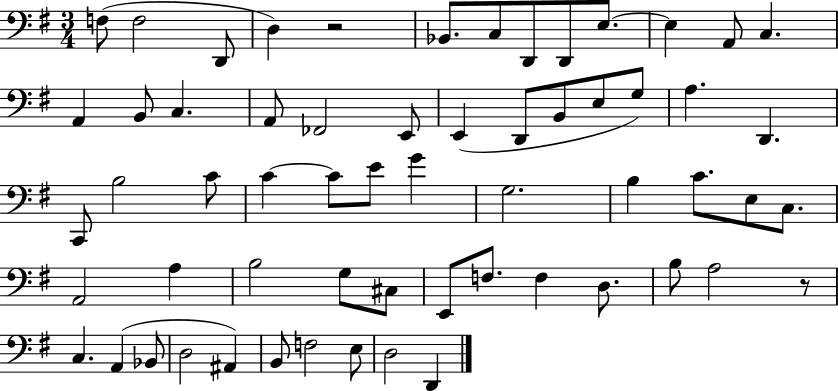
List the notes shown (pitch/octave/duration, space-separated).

F3/e F3/h D2/e D3/q R/h Bb2/e. C3/e D2/e D2/e E3/e. E3/q A2/e C3/q. A2/q B2/e C3/q. A2/e Fb2/h E2/e E2/q D2/e B2/e E3/e G3/e A3/q. D2/q. C2/e B3/h C4/e C4/q C4/e E4/e G4/q G3/h. B3/q C4/e. E3/e C3/e. A2/h A3/q B3/h G3/e C#3/e E2/e F3/e. F3/q D3/e. B3/e A3/h R/e C3/q. A2/q Bb2/e D3/h A#2/q B2/e F3/h E3/e D3/h D2/q